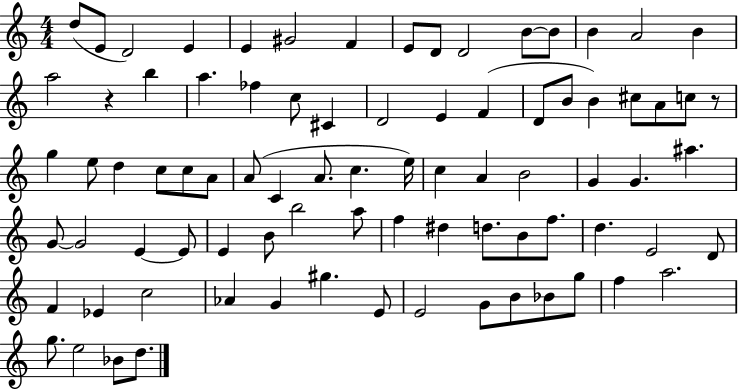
D5/e E4/e D4/h E4/q E4/q G#4/h F4/q E4/e D4/e D4/h B4/e B4/e B4/q A4/h B4/q A5/h R/q B5/q A5/q. Fb5/q C5/e C#4/q D4/h E4/q F4/q D4/e B4/e B4/q C#5/e A4/e C5/e R/e G5/q E5/e D5/q C5/e C5/e A4/e A4/e C4/q A4/e. C5/q. E5/s C5/q A4/q B4/h G4/q G4/q. A#5/q. G4/e G4/h E4/q E4/e E4/q B4/e B5/h A5/e F5/q D#5/q D5/e. B4/e F5/e. D5/q. E4/h D4/e F4/q Eb4/q C5/h Ab4/q G4/q G#5/q. E4/e E4/h G4/e B4/e Bb4/e G5/e F5/q A5/h. G5/e. E5/h Bb4/e D5/e.